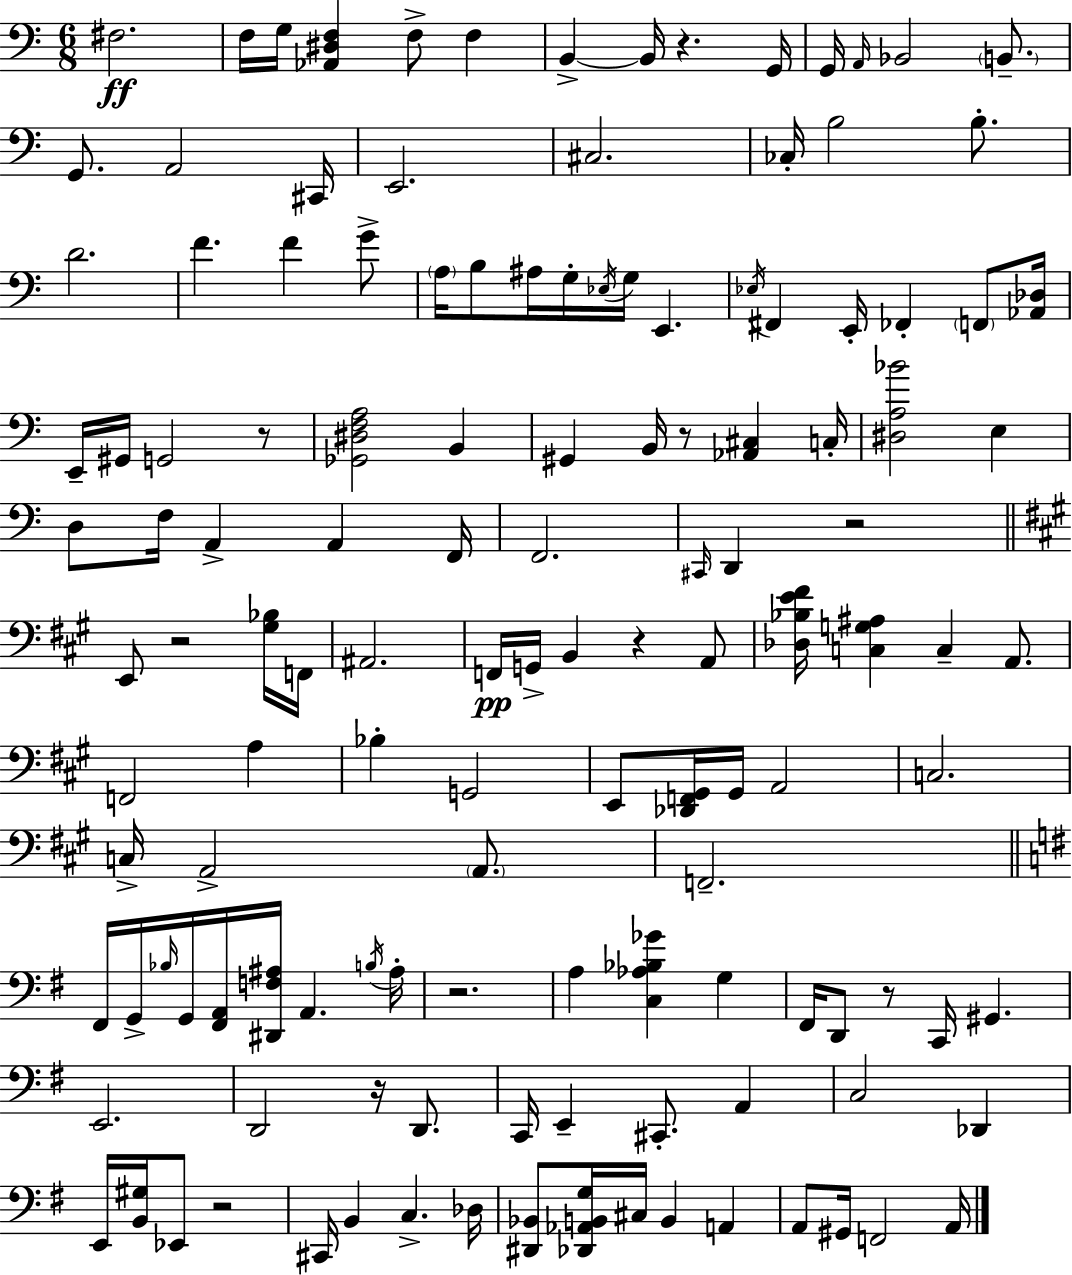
F#3/h. F3/s G3/s [Ab2,D#3,F3]/q F3/e F3/q B2/q B2/s R/q. G2/s G2/s {A2/s} Bb2/h B2/e. G2/e. A2/h C#2/s E2/h. C#3/h. Cb3/s B3/h B3/e. D4/h. F4/q. F4/q G4/e A3/s B3/e A#3/s G3/s {Eb3/s} G3/s E2/q. {Eb3/s} F#2/q E2/s Fb2/q F2/e [Ab2,Db3]/s E2/s G#2/s G2/h R/e [Gb2,D#3,F3,A3]/h B2/q G#2/q B2/s R/e [Ab2,C#3]/q C3/s [D#3,A3,Bb4]/h E3/q D3/e F3/s A2/q A2/q F2/s F2/h. {C#2/s} D2/q R/h E2/e R/h [G#3,Bb3]/s F2/s A#2/h. F2/s G2/s B2/q R/q A2/e [Db3,Bb3,E4,F#4]/s [C3,G3,A#3]/q C3/q A2/e. F2/h A3/q Bb3/q G2/h E2/e [Db2,F2,G#2]/s G#2/s A2/h C3/h. C3/s A2/h A2/e. F2/h. F#2/s G2/s {Bb3/s} G2/s [F#2,A2]/s [D#2,F3,A#3]/s A2/q. {B3/s} A#3/s R/h. A3/q [C3,Ab3,Bb3,Gb4]/q G3/q F#2/s D2/e R/e C2/s G#2/q. E2/h. D2/h R/s D2/e. C2/s E2/q C#2/e. A2/q C3/h Db2/q E2/s [B2,G#3]/s Eb2/e R/h C#2/s B2/q C3/q. Db3/s [D#2,Bb2]/e [Db2,Ab2,B2,G3]/s C#3/s B2/q A2/q A2/e G#2/s F2/h A2/s